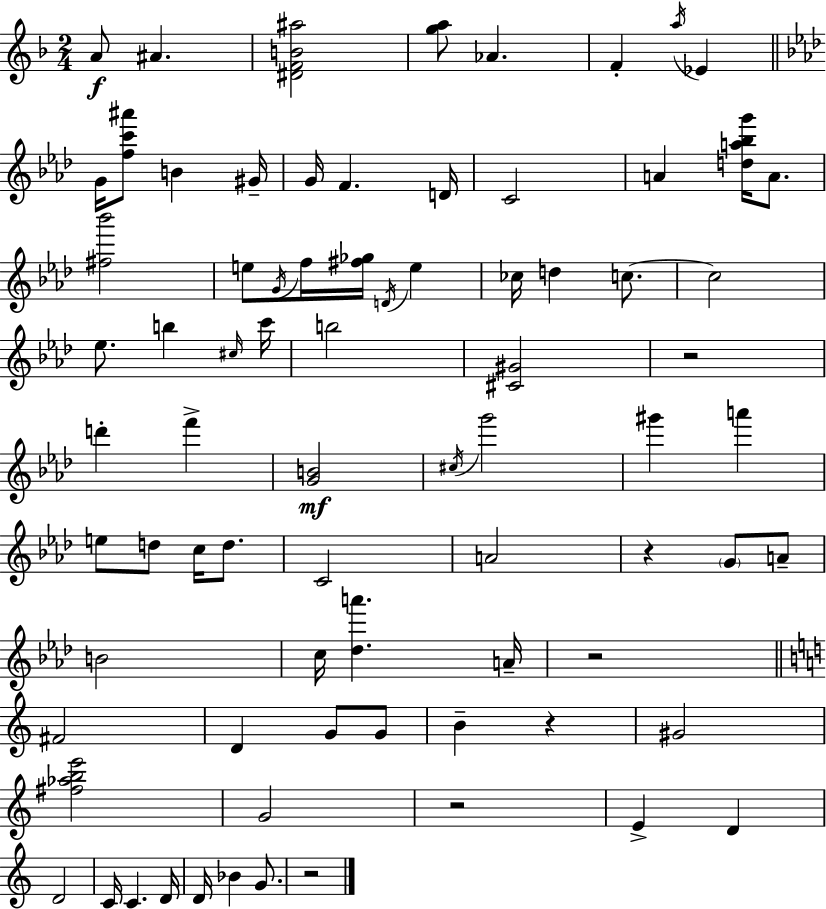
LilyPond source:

{
  \clef treble
  \numericTimeSignature
  \time 2/4
  \key d \minor
  a'8\f ais'4. | <dis' f' b' ais''>2 | <g'' a''>8 aes'4. | f'4-. \acciaccatura { a''16 } ees'4 | \break \bar "||" \break \key aes \major g'16 <f'' c''' ais'''>8 b'4 gis'16-- | g'16 f'4. d'16 | c'2 | a'4 <d'' a'' bes'' g'''>16 a'8. | \break <fis'' bes'''>2 | e''8 \acciaccatura { g'16 } f''16 <fis'' ges''>16 \acciaccatura { d'16 } e''4 | ces''16 d''4 c''8.~ | c''2 | \break ees''8. b''4 \grace { cis''16 } c'''16 | b''2 | <cis' gis'>2 | r2 | \break d'''4-. f'''4-> | <g' b'>2\mf | \acciaccatura { cis''16 } g'''2 | gis'''4 a'''4 | \break e''8 d''8 c''16 d''8. | c'2 | a'2 | r4 \parenthesize g'8 a'8-- | \break b'2 | c''16 <des'' a'''>4. a'16-- | r2 | \bar "||" \break \key c \major fis'2 | d'4 g'8 g'8 | b'4-- r4 | gis'2 | \break <fis'' aes'' b'' e'''>2 | g'2 | r2 | e'4-> d'4 | \break d'2 | c'16 c'4. d'16 | d'16 bes'4 g'8. | r2 | \break \bar "|."
}